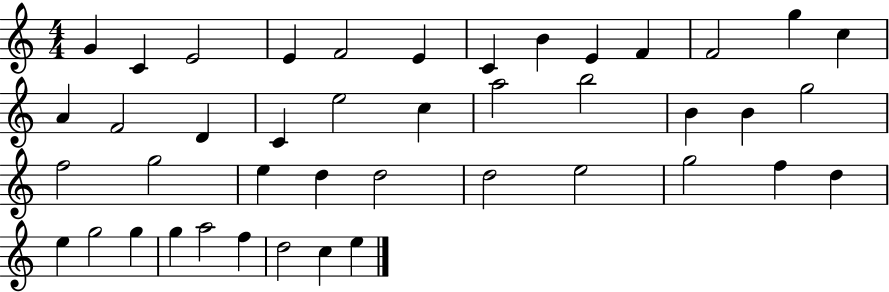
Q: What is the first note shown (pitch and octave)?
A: G4